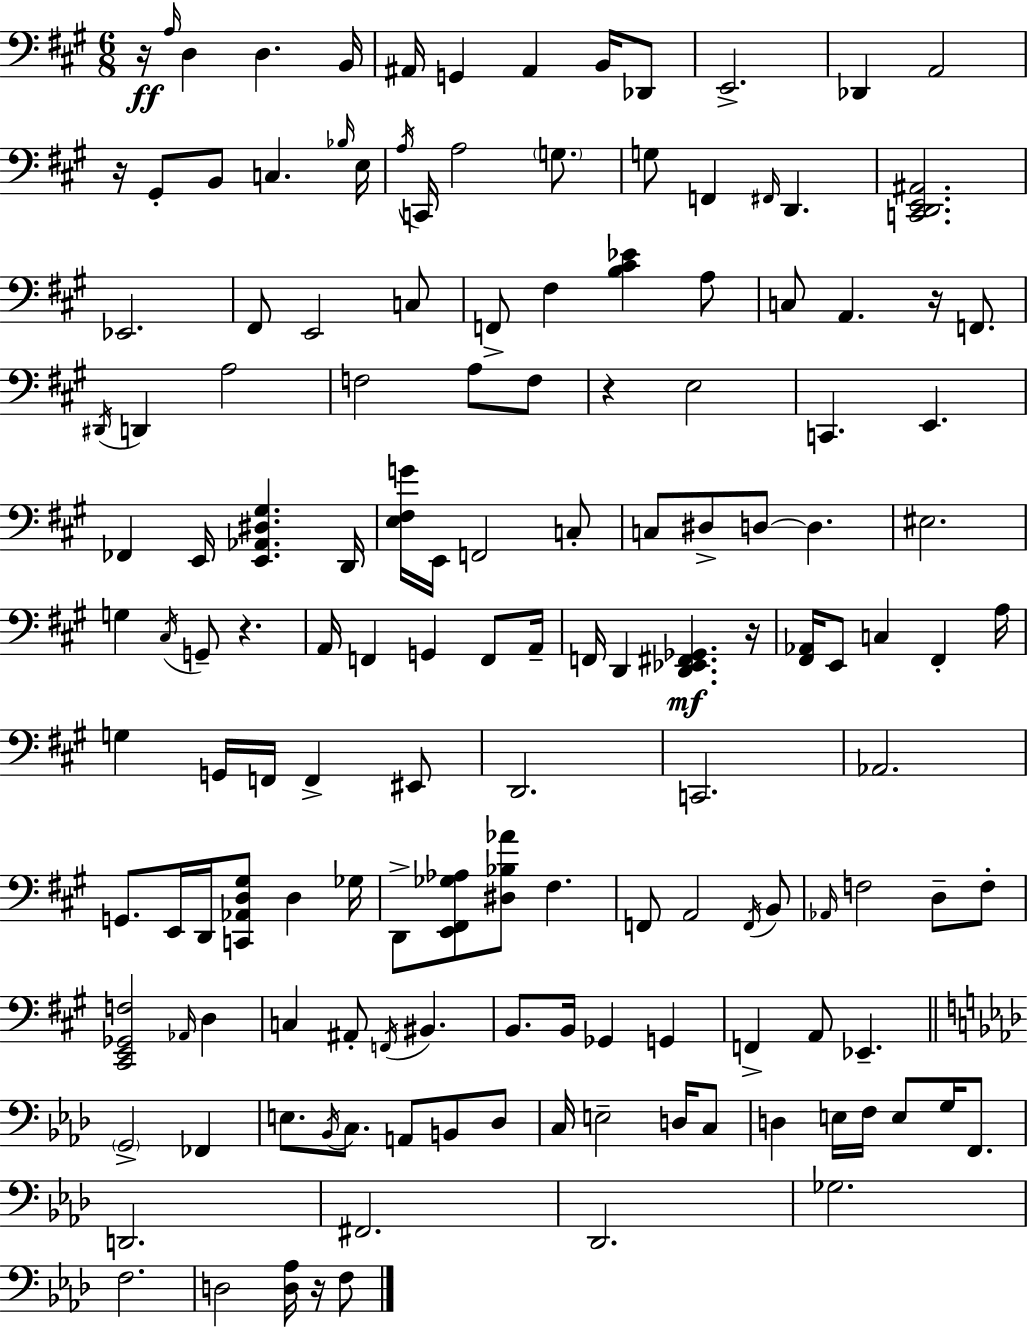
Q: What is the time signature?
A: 6/8